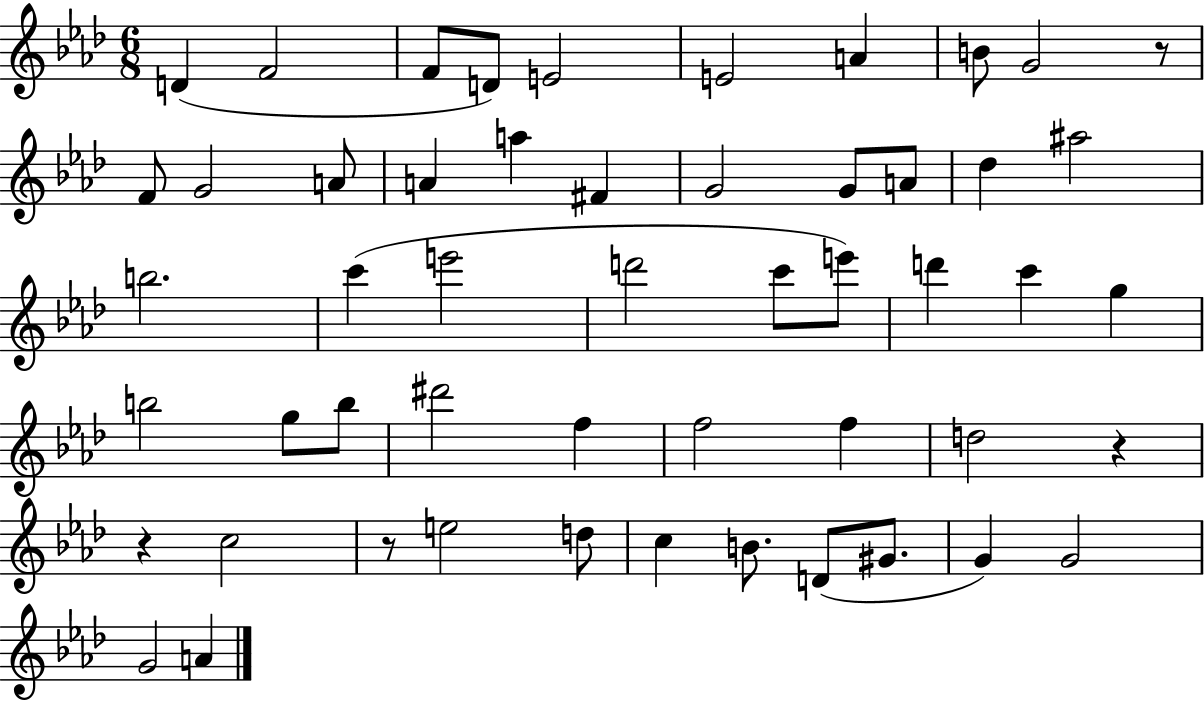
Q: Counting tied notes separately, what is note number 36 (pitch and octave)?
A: F5